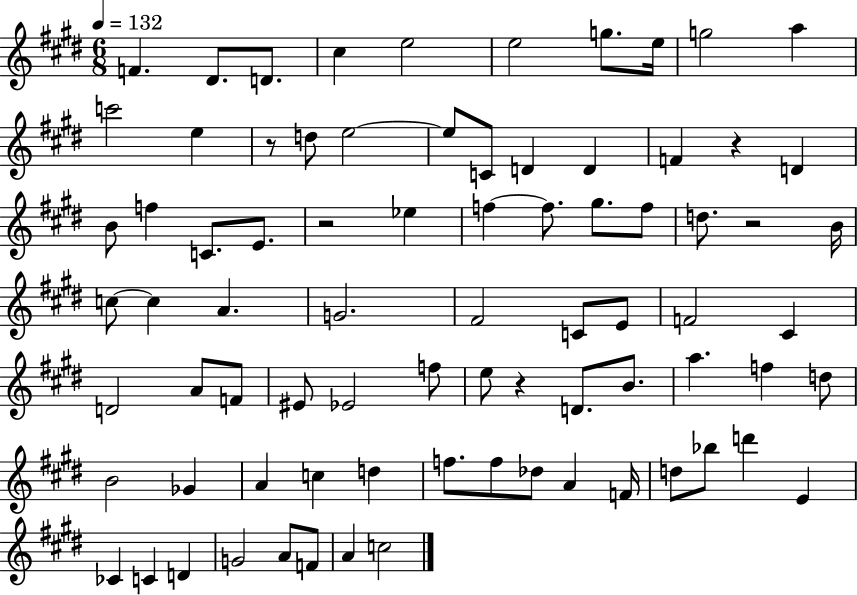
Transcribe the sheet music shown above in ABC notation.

X:1
T:
M:6/8
L:1/8
Q:1/4=132
K:E
=F3 D3/2 =D3/2 | c2 e4 | e4 =g3/2 e/2 | =g4 a2 |
=c'4 e2 | z =d e4- | e =C =D2 =D2 | =F2 z2 =D2 |
B =f2 =C3/2 E3/2 | z4 _e2 | =f2- =f3/2 g3/2 =f | =d3/2 z4 B/2 |
=c- =c2 A3 | =G6 | F4 =C E | =F4 C2 |
=D4 A =F | ^E _E4 =f | e z2 =D3/2 B3/2 | a3 =f2 =d |
B4 _G2 | A2 =c2 =d2 | =f3/2 =f _d A2 =F/2 | =d _b =d'2 E2 |
_C2 =C2 =D2 | =G4 A =F | A2 =c4 |]